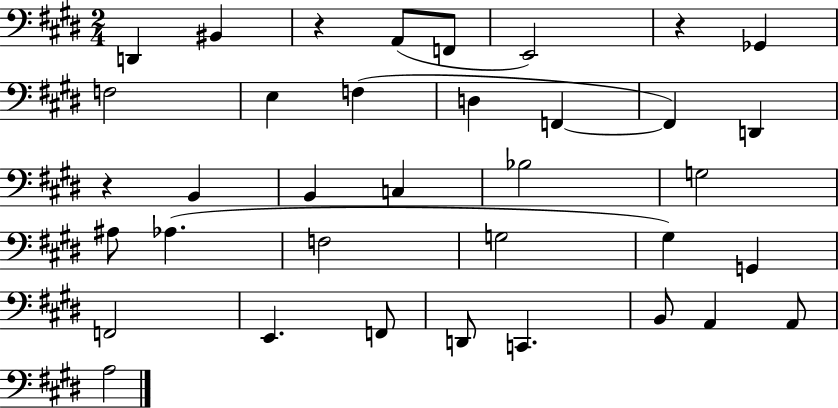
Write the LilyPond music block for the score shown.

{
  \clef bass
  \numericTimeSignature
  \time 2/4
  \key e \major
  d,4 bis,4 | r4 a,8( f,8 | e,2) | r4 ges,4 | \break f2 | e4 f4( | d4 f,4~ | f,4) d,4 | \break r4 b,4 | b,4 c4 | bes2 | g2 | \break ais8 aes4.( | f2 | g2 | gis4) g,4 | \break f,2 | e,4. f,8 | d,8 c,4. | b,8 a,4 a,8 | \break a2 | \bar "|."
}